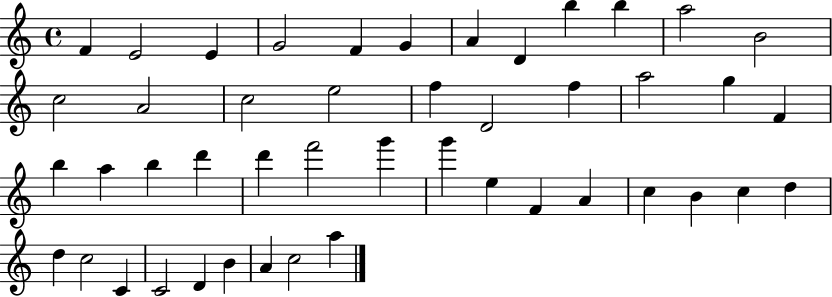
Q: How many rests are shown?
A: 0